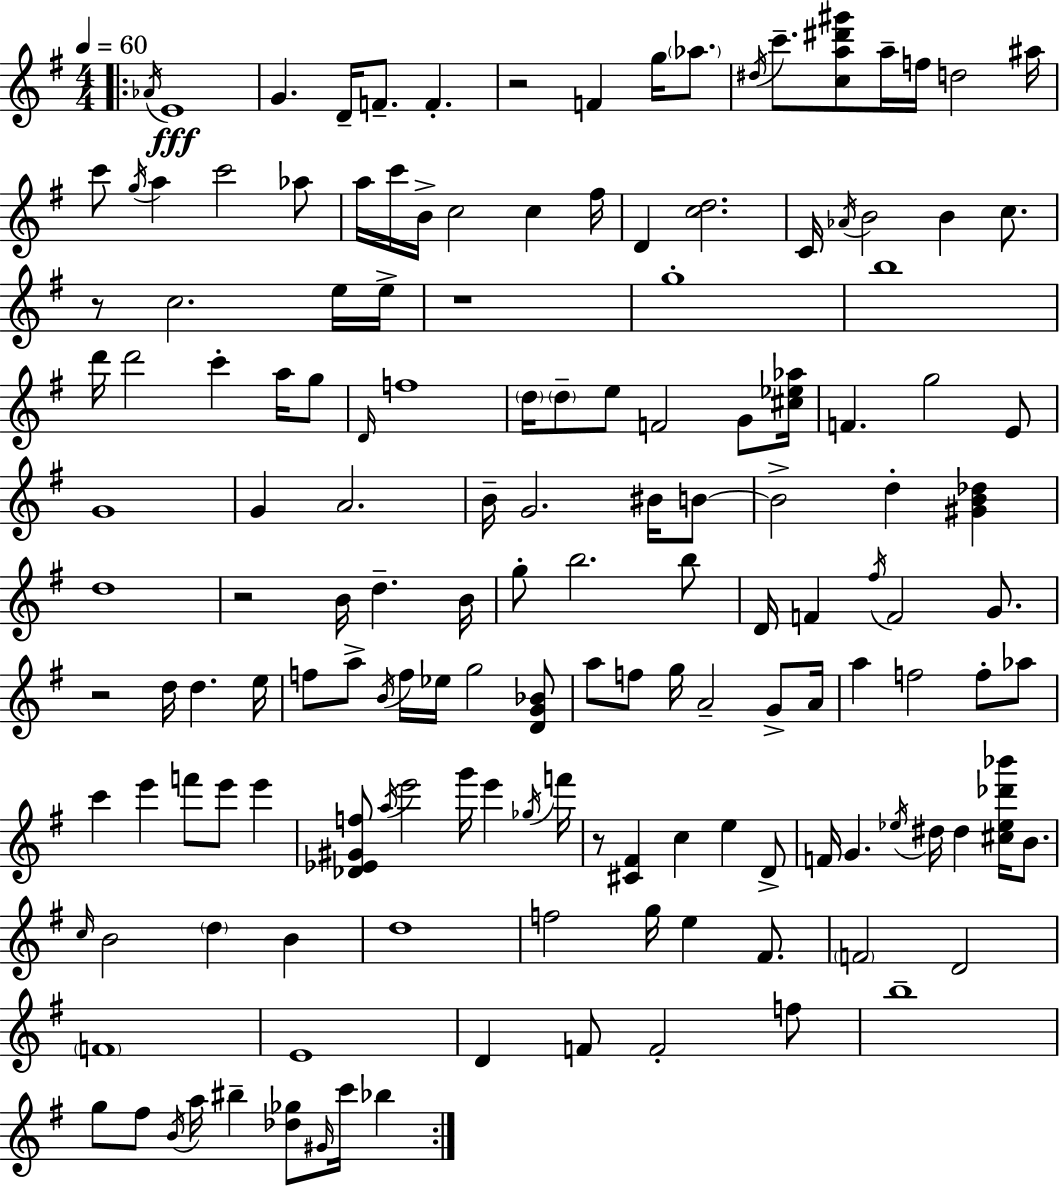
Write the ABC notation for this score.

X:1
T:
M:4/4
L:1/8
Q:1/4=60
K:G
|: {/_A/2} !fff!E8 | G3 !tenuto!D/2 !tenuto!=F3/2 .=F3 | z4 =F2 g/2 _a3/2 | {/^d/2} !tenuto!c'3/2 [ca^d'^g'] !tenuto!a/2 =f/2 =d4 ^a/2 |
c' {/g/2} a2 c'4 _a | a/2 c'/2 !accent!B/2 c4 c2 f/2 | D2 [cd]6 | C/2 {/_A/2} B4 B2 c3/2 |
z c6 e/2 !accent!e/2 | z8 | .g8 | b8 |
d'/2 d'4 .c'2 a/2 g | {D/2} =f8 | d/2 !tenuto!d e =F4 G [^c_e_a]/2 | =F3 g4 E |
G8 | G2 A6 | !tenuto!B/2 G6 ^B/2 =B- | !accent!B4 .d2 [^GB_d]2 |
d8 | z4 B/2 !tenuto!d3 B/2 | .g b6 b | D/2 =F2 {/^f/2} =F4 G3/2 |
z4 d/2 d3 e/2 | =f !accent!a {/B/2} =f/2 _e/2 g4 [DG_B] | a =f g/2 !tenuto!A4 !accent!G A/2 | a2 =f4 .=f _a |
c'2 e'2 =f' e' e'2 | [_D_E^G=f] {/a/2} =e'4 =g'/2 =e'2 {/_g/2} =f'/2 | z [^CF]2 =c2 e2 !accent!D | =F/2 G3 {/_e/2} ^d/2 ^d2 [^c_e_d'_b']/2 =B3/2 |
{c/2} B4 d2 B2 | d8 | =f4 g/2 e2 ^F3/2 | =F4 D4 |
=F8 | E8 | D2 =F .=F4 =f | !tenuto!b8 |
g f {/B/2} a/2 !tenuto!^b2 [_d_g] {^G/2} c'/2 _b2 :|